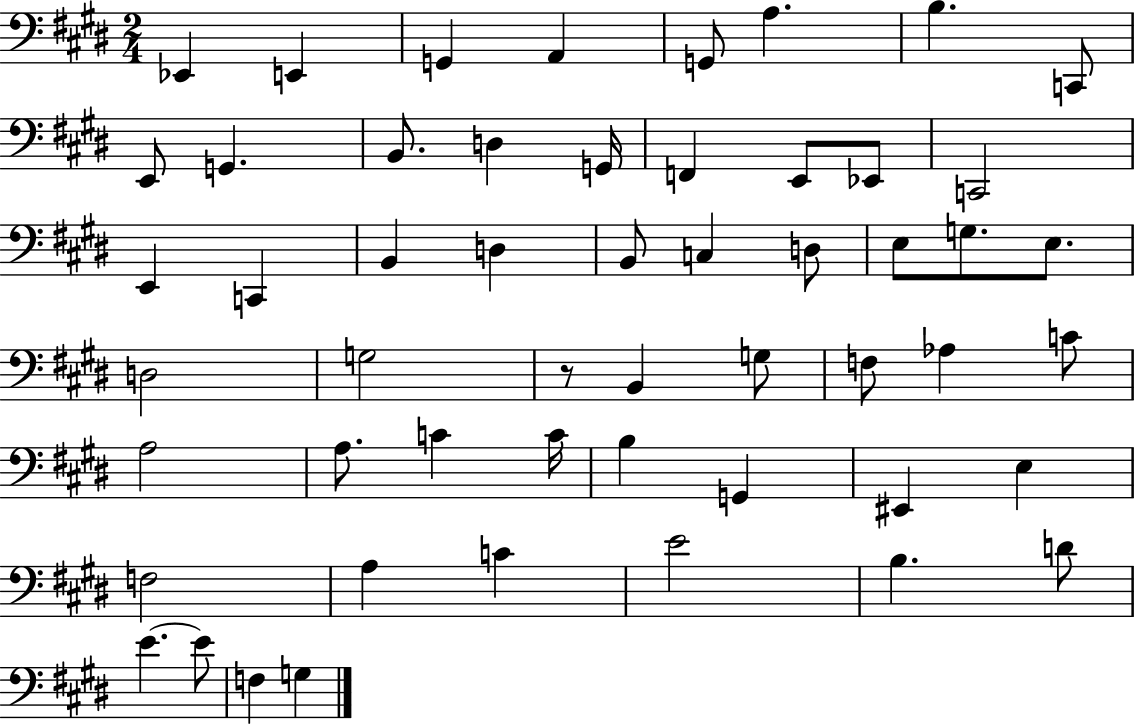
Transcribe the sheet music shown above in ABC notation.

X:1
T:
M:2/4
L:1/8
K:E clef=bass
_E,,2 =E,,2 | =G,,2 A,,2 | =G,, A,3 | B,3 =C,, |
E,, =G,,3 | B,,3/2 =D,2 =G,,/2 | =F,,2 E,, _E,, | =C,,4 |
E,,2 =C,,2 | B,,2 =D,2 | B,, =C,2 =D, | E, =G,3/2 E,3/2 |
=D,4 | =G,4 | z B,,2 =G, | =F, _A,2 =C |
A,4 | A,3/2 =C2 =C/2 | B,2 =G,,2 | ^E,,2 =E,2 |
=F,4 | A,2 =C2 | E4 | B,3 =D |
E3- E | =F,2 =G,2 |]